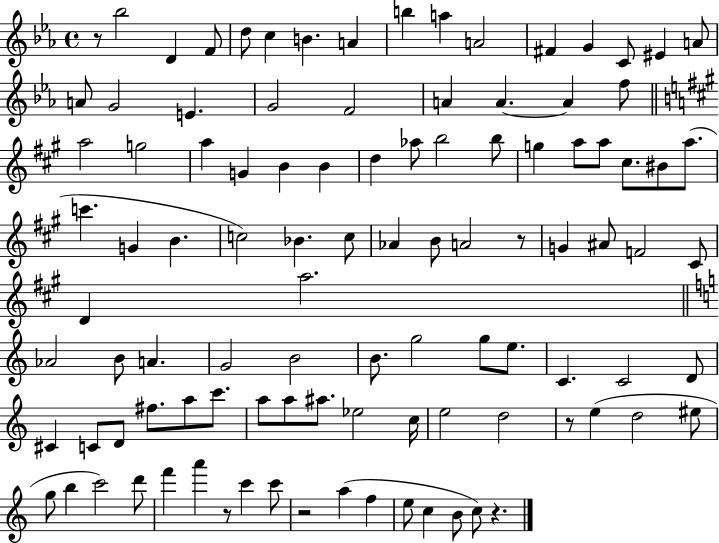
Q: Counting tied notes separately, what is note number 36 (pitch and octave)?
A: A5